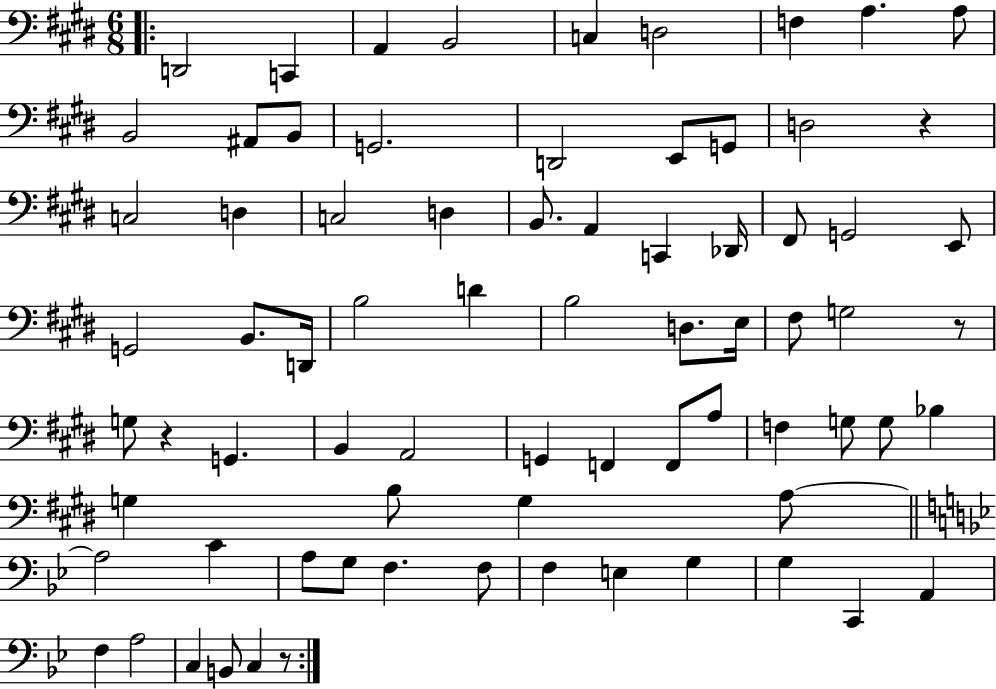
{
  \clef bass
  \numericTimeSignature
  \time 6/8
  \key e \major
  \repeat volta 2 { \bar ".|:" d,2 c,4 | a,4 b,2 | c4 d2 | f4 a4. a8 | \break b,2 ais,8 b,8 | g,2. | d,2 e,8 g,8 | d2 r4 | \break c2 d4 | c2 d4 | b,8. a,4 c,4 des,16 | fis,8 g,2 e,8 | \break g,2 b,8. d,16 | b2 d'4 | b2 d8. e16 | fis8 g2 r8 | \break g8 r4 g,4. | b,4 a,2 | g,4 f,4 f,8 a8 | f4 g8 g8 bes4 | \break g4 b8 g4 a8~ | \bar "||" \break \key bes \major a2 c'4 | a8 g8 f4. f8 | f4 e4 g4 | g4 c,4 a,4 | \break f4 a2 | c4 b,8 c4 r8 | }
}